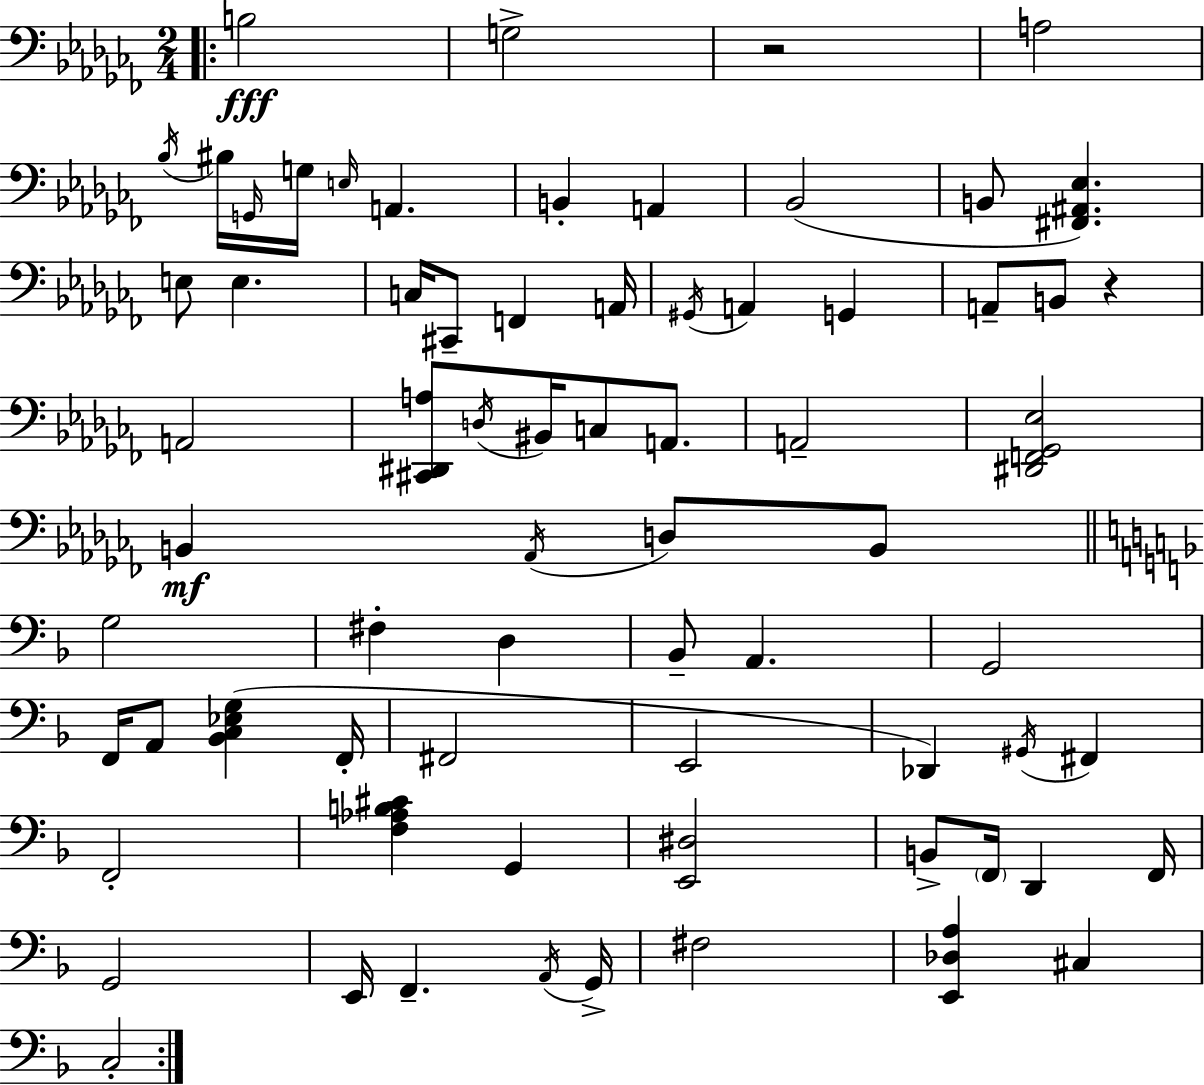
B3/h G3/h R/h A3/h {Bb3/s} B#3/s {G2/s} G3/s {E3/s} A2/q. B2/q A2/q Bb2/h B2/e [F#2,A#2,Eb3]/q. E3/e E3/q. C3/s C#2/e F2/q A2/s {G#2/s} A2/q G2/q A2/e B2/e R/q A2/h [C#2,D#2,A3]/e {D3/s} B#2/s C3/e A2/e. A2/h [D#2,F2,Gb2,Eb3]/h B2/q {Ab2/s} D3/e B2/e G3/h F#3/q D3/q Bb2/e A2/q. G2/h F2/s A2/e [Bb2,C3,Eb3,G3]/q F2/s F#2/h E2/h Db2/q {G#2/s} F#2/q F2/h [F3,Ab3,B3,C#4]/q G2/q [E2,D#3]/h B2/e F2/s D2/q F2/s G2/h E2/s F2/q. {A2/s} G2/s F#3/h [E2,Db3,A3]/q C#3/q C3/h